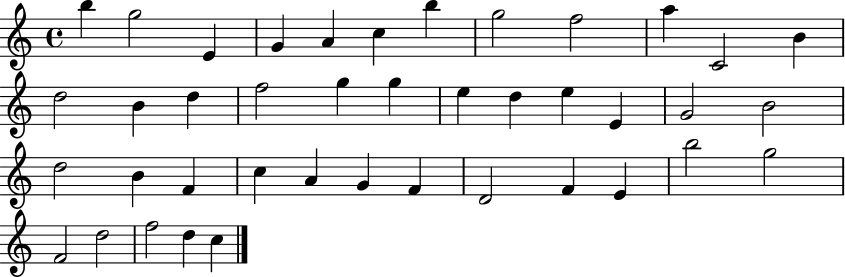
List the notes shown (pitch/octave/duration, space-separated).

B5/q G5/h E4/q G4/q A4/q C5/q B5/q G5/h F5/h A5/q C4/h B4/q D5/h B4/q D5/q F5/h G5/q G5/q E5/q D5/q E5/q E4/q G4/h B4/h D5/h B4/q F4/q C5/q A4/q G4/q F4/q D4/h F4/q E4/q B5/h G5/h F4/h D5/h F5/h D5/q C5/q